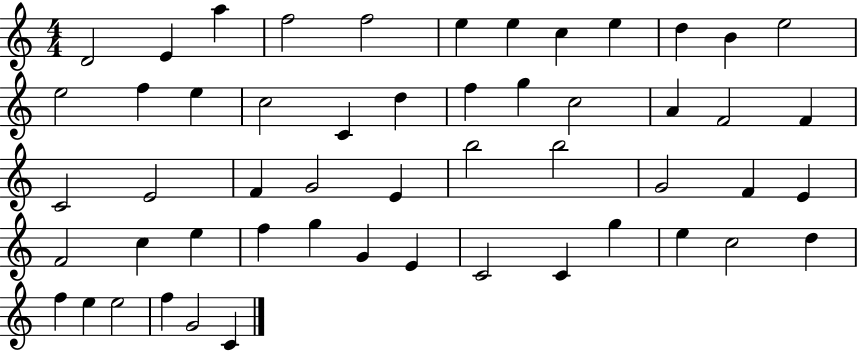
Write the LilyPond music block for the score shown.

{
  \clef treble
  \numericTimeSignature
  \time 4/4
  \key c \major
  d'2 e'4 a''4 | f''2 f''2 | e''4 e''4 c''4 e''4 | d''4 b'4 e''2 | \break e''2 f''4 e''4 | c''2 c'4 d''4 | f''4 g''4 c''2 | a'4 f'2 f'4 | \break c'2 e'2 | f'4 g'2 e'4 | b''2 b''2 | g'2 f'4 e'4 | \break f'2 c''4 e''4 | f''4 g''4 g'4 e'4 | c'2 c'4 g''4 | e''4 c''2 d''4 | \break f''4 e''4 e''2 | f''4 g'2 c'4 | \bar "|."
}